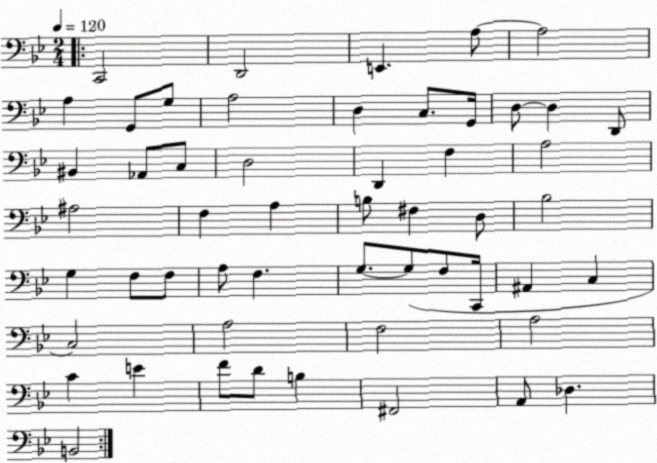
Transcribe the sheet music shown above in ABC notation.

X:1
T:
M:2/4
L:1/8
Q:1/4=120
K:Bb clef=bass
|: C,,4 | D,,4 | =E,,3 A,- | A,4 |
A,2 G,, G, | A,4 | D,2 C,3/2 G,,/2 | D,- D,2 D,, |
^B,,2 _A,, C, | D,4 | D,,2 F,2 | A,4 |
^A,4 | F,2 A,2 | =B, ^F,2 D, | B,4 |
G,2 F, F, | A, F,3 | G,3/2- (G, F, C,,/2 | ^A,,2 C,2 |
C,4) | A,4 | F,4 | A,4 |
C2 =E2 | F D =B,2 | ^F,,4 | A,, _D,3 |
=B,,4 :|